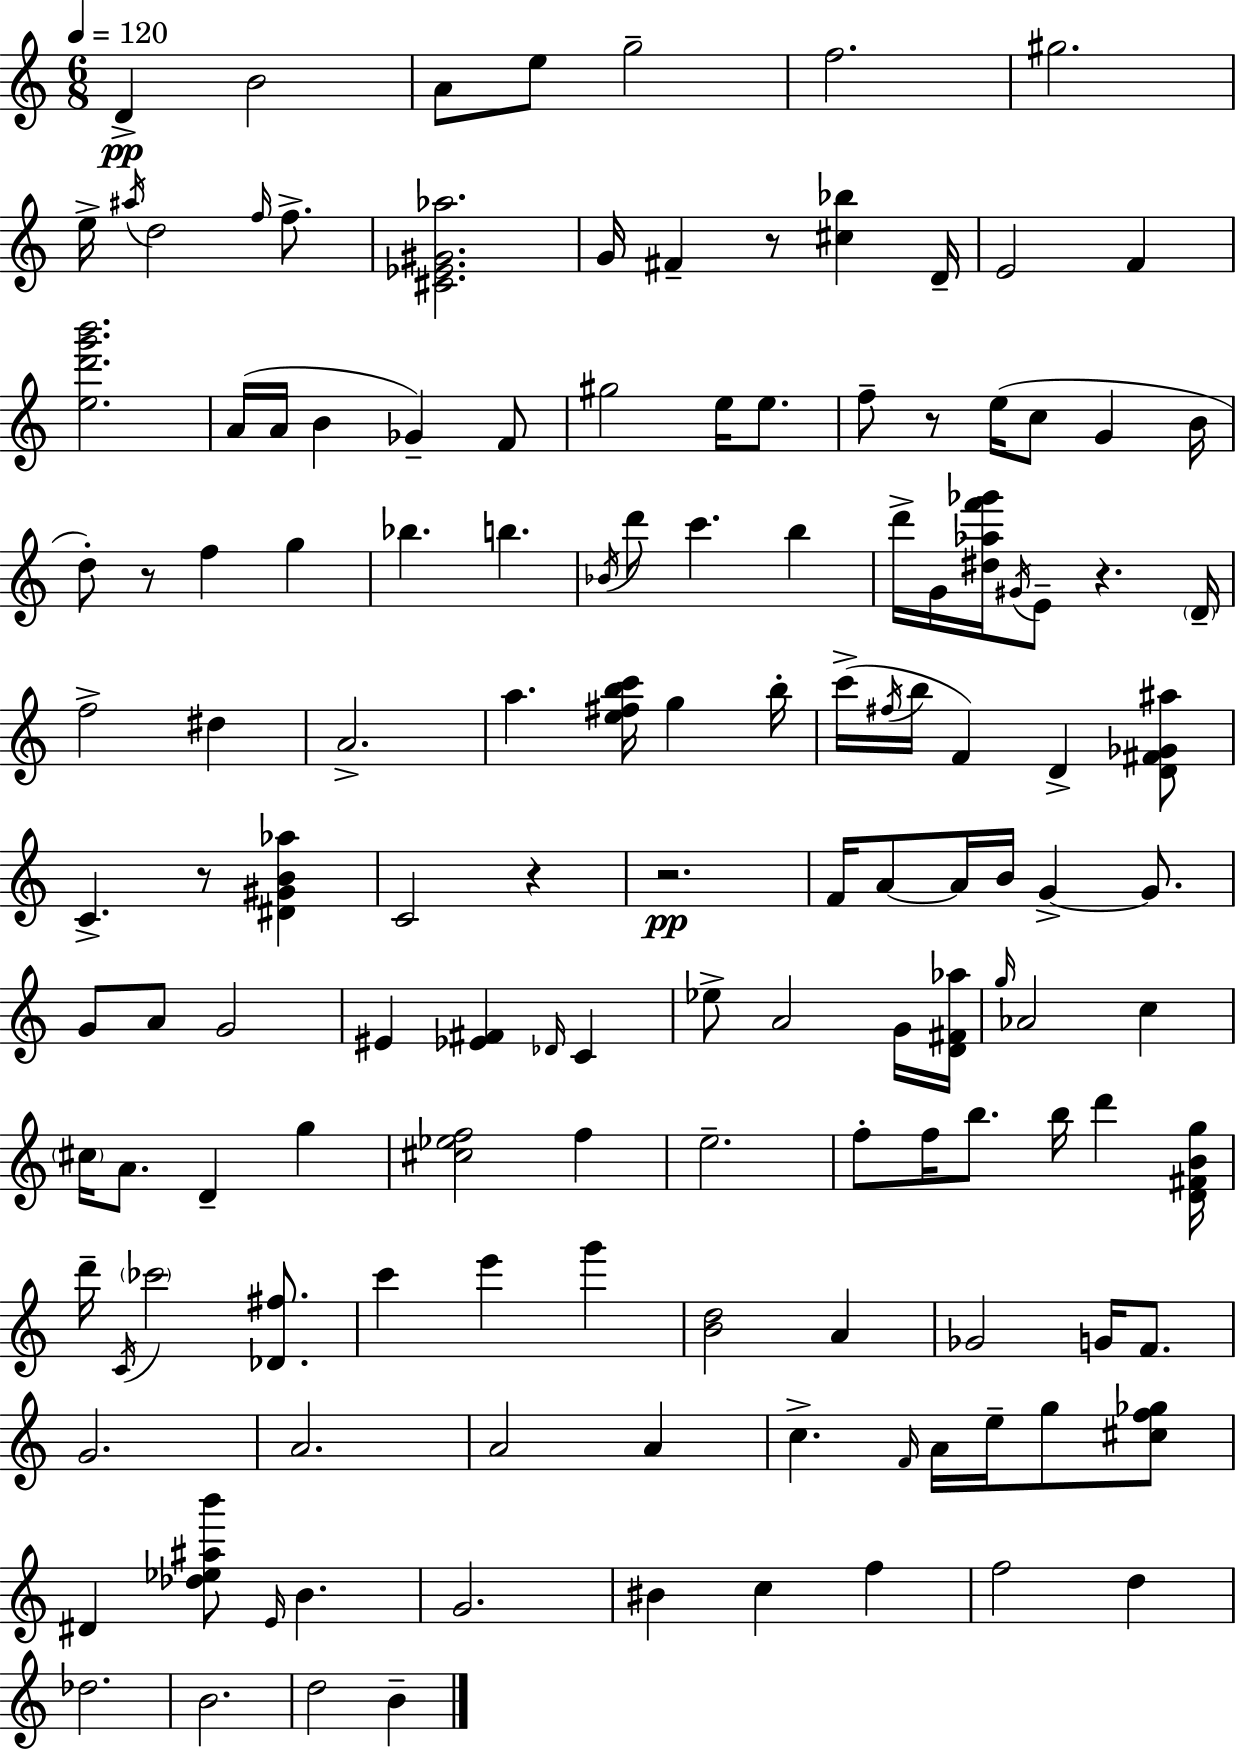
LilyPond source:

{
  \clef treble
  \numericTimeSignature
  \time 6/8
  \key c \major
  \tempo 4 = 120
  d'4->\pp b'2 | a'8 e''8 g''2-- | f''2. | gis''2. | \break e''16-> \acciaccatura { ais''16 } d''2 \grace { f''16 } f''8.-> | <cis' ees' gis' aes''>2. | g'16 fis'4-- r8 <cis'' bes''>4 d'16-- | e'2 f'4 | \break <e'' d''' g''' b'''>2. | a'16( a'16 b'4 ges'4--) f'8 | gis''2 e''16 e''8. | f''8-- r8 e''16( c''8 g'4 b'16 | \break d''8-.) r8 f''4 g''4 | bes''4. b''4. | \acciaccatura { bes'16 } d'''8 c'''4. b''4 | d'''16-> g'16 <dis'' aes'' f''' ges'''>16 \acciaccatura { gis'16 } e'8-- r4. \parenthesize d'16-- | \break f''2-> dis''4 | a'2.-> | a''4. <e'' fis'' b'' c'''>16 g''4 b''16-. | c'''16->( \acciaccatura { fis''16 } b''16 f'4) d'4-> <d' fis' ges' ais''>8 | \break c'4.-> r8 <dis' gis' b' aes''>4 | c'2 r4 | r2.\pp | f'16 a'8~ a'16 b'16 g'4->~ g'8. | \break g'8 a'8 g'2 | eis'4 <ees' fis'>4 \grace { des'16 } c'4 | ees''8-> a'2 g'16 <d' fis' aes''>16 | \grace { g''16 } aes'2 c''4 | \break \parenthesize cis''16 a'8. d'4-- g''4 | <cis'' ees'' f''>2 f''4 | e''2.-- | f''8-. f''16 b''8. b''16 d'''4 <d' fis' b' g''>16 | \break d'''16-- \acciaccatura { c'16 } \parenthesize ces'''2 <des' fis''>8. | c'''4 e'''4 g'''4 | <b' d''>2 a'4 | ges'2 g'16 f'8. | \break g'2. | a'2. | a'2 a'4 | c''4.-> \grace { f'16 } a'16 e''16-- g''8 <cis'' f'' ges''>8 | \break dis'4 <des'' ees'' ais'' b'''>8 \grace { e'16 } b'4. | g'2. | bis'4 c''4 f''4 | f''2 d''4 | \break des''2. | b'2. | d''2 b'4-- | \bar "|."
}